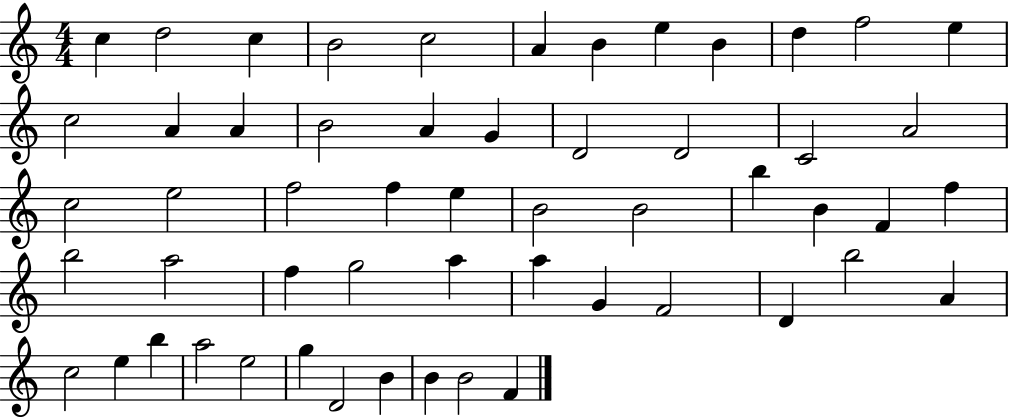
{
  \clef treble
  \numericTimeSignature
  \time 4/4
  \key c \major
  c''4 d''2 c''4 | b'2 c''2 | a'4 b'4 e''4 b'4 | d''4 f''2 e''4 | \break c''2 a'4 a'4 | b'2 a'4 g'4 | d'2 d'2 | c'2 a'2 | \break c''2 e''2 | f''2 f''4 e''4 | b'2 b'2 | b''4 b'4 f'4 f''4 | \break b''2 a''2 | f''4 g''2 a''4 | a''4 g'4 f'2 | d'4 b''2 a'4 | \break c''2 e''4 b''4 | a''2 e''2 | g''4 d'2 b'4 | b'4 b'2 f'4 | \break \bar "|."
}